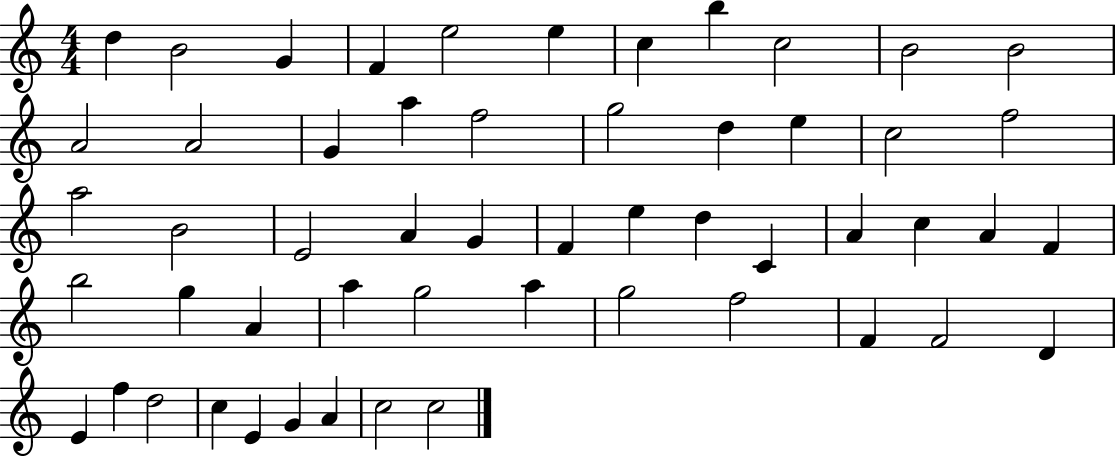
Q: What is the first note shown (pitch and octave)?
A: D5